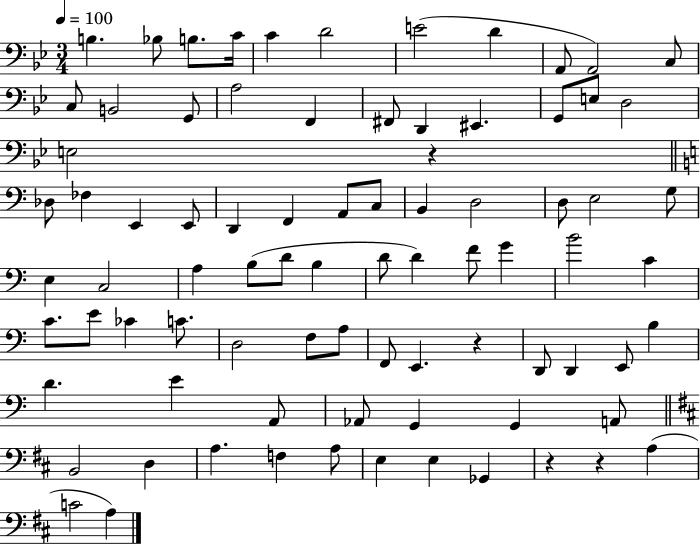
B3/q. Bb3/e B3/e. C4/s C4/q D4/h E4/h D4/q A2/e A2/h C3/e C3/e B2/h G2/e A3/h F2/q F#2/e D2/q E#2/q. G2/e E3/e D3/h E3/h R/q Db3/e Fb3/q E2/q E2/e D2/q F2/q A2/e C3/e B2/q D3/h D3/e E3/h G3/e E3/q C3/h A3/q B3/e D4/e B3/q D4/e D4/q F4/e G4/q B4/h C4/q C4/e. E4/e Cb4/q C4/e. D3/h F3/e A3/e F2/e E2/q. R/q D2/e D2/q E2/e B3/q D4/q. E4/q A2/e Ab2/e G2/q G2/q A2/e B2/h D3/q A3/q. F3/q A3/e E3/q E3/q Gb2/q R/q R/q A3/q C4/h A3/q